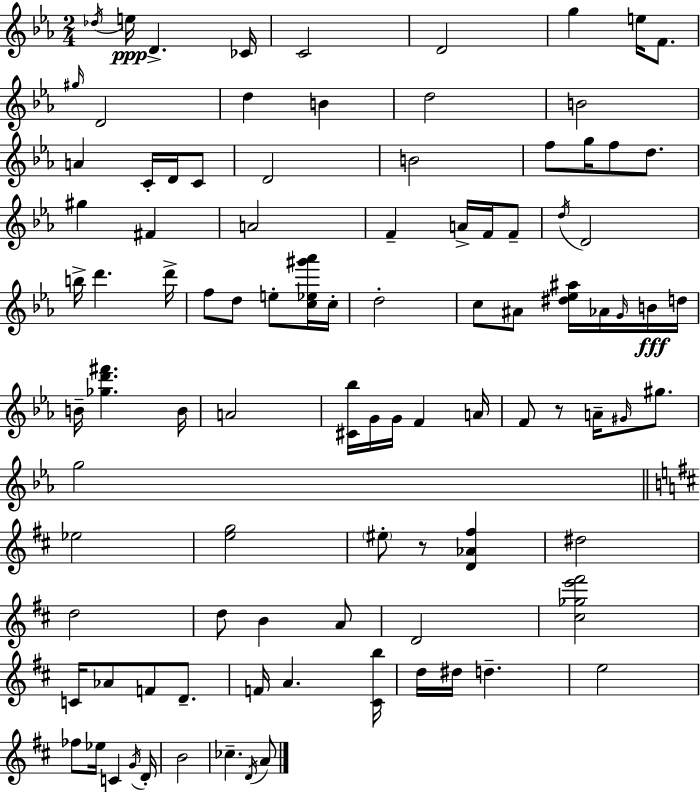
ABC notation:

X:1
T:
M:2/4
L:1/8
K:Eb
{/_d/2} !ppp!=e/2 !accent!=D3 _C/2 | C4 | D4 | g2 =e/2 F3/2 |
{^g/2} D4 | d2 =B2 | d4 | =B4 |
=A2 .C/2 D/2 C | D4 | =B4 | f g/2 f d3/2 |
^g2 ^F2 | =A4 | !tenuto!F2 !accent!=A/2 F/2 !tenuto!F | {/d/2} D4 |
!accent!=b/2 d'3 !accent!d'/2 | f d .=e [c_e^g'a']/2 .c/2 | .d4 | c ^A [^de^a]/2 _A/2 {G/2} !fff!=B/2 =d/2 |
!tenuto!=B/2 [_gd'^f']3 =B/2 | =A4 | [^Cb]/2 G/2 G/2 F2 =A/2 | F z !tenuto!=A/2 {^G/2} ^g3/2 |
g4 ||
K:D
_e4 | [eg]4 | .^e z [D_Af]2 | ^d4 |
d4 | d B2 A | D4 | [c_ge'f']4 |
=C/2 _A =F !tenuto!D3/2 | =F/2 A3 [Cb]/2 | d/2 ^d/2 !tenuto!=d3 | e4 |
_f _e/2 =C2 {/G/2} .D/2 | B4 | !tenuto!_c3 {/D/2} A |]